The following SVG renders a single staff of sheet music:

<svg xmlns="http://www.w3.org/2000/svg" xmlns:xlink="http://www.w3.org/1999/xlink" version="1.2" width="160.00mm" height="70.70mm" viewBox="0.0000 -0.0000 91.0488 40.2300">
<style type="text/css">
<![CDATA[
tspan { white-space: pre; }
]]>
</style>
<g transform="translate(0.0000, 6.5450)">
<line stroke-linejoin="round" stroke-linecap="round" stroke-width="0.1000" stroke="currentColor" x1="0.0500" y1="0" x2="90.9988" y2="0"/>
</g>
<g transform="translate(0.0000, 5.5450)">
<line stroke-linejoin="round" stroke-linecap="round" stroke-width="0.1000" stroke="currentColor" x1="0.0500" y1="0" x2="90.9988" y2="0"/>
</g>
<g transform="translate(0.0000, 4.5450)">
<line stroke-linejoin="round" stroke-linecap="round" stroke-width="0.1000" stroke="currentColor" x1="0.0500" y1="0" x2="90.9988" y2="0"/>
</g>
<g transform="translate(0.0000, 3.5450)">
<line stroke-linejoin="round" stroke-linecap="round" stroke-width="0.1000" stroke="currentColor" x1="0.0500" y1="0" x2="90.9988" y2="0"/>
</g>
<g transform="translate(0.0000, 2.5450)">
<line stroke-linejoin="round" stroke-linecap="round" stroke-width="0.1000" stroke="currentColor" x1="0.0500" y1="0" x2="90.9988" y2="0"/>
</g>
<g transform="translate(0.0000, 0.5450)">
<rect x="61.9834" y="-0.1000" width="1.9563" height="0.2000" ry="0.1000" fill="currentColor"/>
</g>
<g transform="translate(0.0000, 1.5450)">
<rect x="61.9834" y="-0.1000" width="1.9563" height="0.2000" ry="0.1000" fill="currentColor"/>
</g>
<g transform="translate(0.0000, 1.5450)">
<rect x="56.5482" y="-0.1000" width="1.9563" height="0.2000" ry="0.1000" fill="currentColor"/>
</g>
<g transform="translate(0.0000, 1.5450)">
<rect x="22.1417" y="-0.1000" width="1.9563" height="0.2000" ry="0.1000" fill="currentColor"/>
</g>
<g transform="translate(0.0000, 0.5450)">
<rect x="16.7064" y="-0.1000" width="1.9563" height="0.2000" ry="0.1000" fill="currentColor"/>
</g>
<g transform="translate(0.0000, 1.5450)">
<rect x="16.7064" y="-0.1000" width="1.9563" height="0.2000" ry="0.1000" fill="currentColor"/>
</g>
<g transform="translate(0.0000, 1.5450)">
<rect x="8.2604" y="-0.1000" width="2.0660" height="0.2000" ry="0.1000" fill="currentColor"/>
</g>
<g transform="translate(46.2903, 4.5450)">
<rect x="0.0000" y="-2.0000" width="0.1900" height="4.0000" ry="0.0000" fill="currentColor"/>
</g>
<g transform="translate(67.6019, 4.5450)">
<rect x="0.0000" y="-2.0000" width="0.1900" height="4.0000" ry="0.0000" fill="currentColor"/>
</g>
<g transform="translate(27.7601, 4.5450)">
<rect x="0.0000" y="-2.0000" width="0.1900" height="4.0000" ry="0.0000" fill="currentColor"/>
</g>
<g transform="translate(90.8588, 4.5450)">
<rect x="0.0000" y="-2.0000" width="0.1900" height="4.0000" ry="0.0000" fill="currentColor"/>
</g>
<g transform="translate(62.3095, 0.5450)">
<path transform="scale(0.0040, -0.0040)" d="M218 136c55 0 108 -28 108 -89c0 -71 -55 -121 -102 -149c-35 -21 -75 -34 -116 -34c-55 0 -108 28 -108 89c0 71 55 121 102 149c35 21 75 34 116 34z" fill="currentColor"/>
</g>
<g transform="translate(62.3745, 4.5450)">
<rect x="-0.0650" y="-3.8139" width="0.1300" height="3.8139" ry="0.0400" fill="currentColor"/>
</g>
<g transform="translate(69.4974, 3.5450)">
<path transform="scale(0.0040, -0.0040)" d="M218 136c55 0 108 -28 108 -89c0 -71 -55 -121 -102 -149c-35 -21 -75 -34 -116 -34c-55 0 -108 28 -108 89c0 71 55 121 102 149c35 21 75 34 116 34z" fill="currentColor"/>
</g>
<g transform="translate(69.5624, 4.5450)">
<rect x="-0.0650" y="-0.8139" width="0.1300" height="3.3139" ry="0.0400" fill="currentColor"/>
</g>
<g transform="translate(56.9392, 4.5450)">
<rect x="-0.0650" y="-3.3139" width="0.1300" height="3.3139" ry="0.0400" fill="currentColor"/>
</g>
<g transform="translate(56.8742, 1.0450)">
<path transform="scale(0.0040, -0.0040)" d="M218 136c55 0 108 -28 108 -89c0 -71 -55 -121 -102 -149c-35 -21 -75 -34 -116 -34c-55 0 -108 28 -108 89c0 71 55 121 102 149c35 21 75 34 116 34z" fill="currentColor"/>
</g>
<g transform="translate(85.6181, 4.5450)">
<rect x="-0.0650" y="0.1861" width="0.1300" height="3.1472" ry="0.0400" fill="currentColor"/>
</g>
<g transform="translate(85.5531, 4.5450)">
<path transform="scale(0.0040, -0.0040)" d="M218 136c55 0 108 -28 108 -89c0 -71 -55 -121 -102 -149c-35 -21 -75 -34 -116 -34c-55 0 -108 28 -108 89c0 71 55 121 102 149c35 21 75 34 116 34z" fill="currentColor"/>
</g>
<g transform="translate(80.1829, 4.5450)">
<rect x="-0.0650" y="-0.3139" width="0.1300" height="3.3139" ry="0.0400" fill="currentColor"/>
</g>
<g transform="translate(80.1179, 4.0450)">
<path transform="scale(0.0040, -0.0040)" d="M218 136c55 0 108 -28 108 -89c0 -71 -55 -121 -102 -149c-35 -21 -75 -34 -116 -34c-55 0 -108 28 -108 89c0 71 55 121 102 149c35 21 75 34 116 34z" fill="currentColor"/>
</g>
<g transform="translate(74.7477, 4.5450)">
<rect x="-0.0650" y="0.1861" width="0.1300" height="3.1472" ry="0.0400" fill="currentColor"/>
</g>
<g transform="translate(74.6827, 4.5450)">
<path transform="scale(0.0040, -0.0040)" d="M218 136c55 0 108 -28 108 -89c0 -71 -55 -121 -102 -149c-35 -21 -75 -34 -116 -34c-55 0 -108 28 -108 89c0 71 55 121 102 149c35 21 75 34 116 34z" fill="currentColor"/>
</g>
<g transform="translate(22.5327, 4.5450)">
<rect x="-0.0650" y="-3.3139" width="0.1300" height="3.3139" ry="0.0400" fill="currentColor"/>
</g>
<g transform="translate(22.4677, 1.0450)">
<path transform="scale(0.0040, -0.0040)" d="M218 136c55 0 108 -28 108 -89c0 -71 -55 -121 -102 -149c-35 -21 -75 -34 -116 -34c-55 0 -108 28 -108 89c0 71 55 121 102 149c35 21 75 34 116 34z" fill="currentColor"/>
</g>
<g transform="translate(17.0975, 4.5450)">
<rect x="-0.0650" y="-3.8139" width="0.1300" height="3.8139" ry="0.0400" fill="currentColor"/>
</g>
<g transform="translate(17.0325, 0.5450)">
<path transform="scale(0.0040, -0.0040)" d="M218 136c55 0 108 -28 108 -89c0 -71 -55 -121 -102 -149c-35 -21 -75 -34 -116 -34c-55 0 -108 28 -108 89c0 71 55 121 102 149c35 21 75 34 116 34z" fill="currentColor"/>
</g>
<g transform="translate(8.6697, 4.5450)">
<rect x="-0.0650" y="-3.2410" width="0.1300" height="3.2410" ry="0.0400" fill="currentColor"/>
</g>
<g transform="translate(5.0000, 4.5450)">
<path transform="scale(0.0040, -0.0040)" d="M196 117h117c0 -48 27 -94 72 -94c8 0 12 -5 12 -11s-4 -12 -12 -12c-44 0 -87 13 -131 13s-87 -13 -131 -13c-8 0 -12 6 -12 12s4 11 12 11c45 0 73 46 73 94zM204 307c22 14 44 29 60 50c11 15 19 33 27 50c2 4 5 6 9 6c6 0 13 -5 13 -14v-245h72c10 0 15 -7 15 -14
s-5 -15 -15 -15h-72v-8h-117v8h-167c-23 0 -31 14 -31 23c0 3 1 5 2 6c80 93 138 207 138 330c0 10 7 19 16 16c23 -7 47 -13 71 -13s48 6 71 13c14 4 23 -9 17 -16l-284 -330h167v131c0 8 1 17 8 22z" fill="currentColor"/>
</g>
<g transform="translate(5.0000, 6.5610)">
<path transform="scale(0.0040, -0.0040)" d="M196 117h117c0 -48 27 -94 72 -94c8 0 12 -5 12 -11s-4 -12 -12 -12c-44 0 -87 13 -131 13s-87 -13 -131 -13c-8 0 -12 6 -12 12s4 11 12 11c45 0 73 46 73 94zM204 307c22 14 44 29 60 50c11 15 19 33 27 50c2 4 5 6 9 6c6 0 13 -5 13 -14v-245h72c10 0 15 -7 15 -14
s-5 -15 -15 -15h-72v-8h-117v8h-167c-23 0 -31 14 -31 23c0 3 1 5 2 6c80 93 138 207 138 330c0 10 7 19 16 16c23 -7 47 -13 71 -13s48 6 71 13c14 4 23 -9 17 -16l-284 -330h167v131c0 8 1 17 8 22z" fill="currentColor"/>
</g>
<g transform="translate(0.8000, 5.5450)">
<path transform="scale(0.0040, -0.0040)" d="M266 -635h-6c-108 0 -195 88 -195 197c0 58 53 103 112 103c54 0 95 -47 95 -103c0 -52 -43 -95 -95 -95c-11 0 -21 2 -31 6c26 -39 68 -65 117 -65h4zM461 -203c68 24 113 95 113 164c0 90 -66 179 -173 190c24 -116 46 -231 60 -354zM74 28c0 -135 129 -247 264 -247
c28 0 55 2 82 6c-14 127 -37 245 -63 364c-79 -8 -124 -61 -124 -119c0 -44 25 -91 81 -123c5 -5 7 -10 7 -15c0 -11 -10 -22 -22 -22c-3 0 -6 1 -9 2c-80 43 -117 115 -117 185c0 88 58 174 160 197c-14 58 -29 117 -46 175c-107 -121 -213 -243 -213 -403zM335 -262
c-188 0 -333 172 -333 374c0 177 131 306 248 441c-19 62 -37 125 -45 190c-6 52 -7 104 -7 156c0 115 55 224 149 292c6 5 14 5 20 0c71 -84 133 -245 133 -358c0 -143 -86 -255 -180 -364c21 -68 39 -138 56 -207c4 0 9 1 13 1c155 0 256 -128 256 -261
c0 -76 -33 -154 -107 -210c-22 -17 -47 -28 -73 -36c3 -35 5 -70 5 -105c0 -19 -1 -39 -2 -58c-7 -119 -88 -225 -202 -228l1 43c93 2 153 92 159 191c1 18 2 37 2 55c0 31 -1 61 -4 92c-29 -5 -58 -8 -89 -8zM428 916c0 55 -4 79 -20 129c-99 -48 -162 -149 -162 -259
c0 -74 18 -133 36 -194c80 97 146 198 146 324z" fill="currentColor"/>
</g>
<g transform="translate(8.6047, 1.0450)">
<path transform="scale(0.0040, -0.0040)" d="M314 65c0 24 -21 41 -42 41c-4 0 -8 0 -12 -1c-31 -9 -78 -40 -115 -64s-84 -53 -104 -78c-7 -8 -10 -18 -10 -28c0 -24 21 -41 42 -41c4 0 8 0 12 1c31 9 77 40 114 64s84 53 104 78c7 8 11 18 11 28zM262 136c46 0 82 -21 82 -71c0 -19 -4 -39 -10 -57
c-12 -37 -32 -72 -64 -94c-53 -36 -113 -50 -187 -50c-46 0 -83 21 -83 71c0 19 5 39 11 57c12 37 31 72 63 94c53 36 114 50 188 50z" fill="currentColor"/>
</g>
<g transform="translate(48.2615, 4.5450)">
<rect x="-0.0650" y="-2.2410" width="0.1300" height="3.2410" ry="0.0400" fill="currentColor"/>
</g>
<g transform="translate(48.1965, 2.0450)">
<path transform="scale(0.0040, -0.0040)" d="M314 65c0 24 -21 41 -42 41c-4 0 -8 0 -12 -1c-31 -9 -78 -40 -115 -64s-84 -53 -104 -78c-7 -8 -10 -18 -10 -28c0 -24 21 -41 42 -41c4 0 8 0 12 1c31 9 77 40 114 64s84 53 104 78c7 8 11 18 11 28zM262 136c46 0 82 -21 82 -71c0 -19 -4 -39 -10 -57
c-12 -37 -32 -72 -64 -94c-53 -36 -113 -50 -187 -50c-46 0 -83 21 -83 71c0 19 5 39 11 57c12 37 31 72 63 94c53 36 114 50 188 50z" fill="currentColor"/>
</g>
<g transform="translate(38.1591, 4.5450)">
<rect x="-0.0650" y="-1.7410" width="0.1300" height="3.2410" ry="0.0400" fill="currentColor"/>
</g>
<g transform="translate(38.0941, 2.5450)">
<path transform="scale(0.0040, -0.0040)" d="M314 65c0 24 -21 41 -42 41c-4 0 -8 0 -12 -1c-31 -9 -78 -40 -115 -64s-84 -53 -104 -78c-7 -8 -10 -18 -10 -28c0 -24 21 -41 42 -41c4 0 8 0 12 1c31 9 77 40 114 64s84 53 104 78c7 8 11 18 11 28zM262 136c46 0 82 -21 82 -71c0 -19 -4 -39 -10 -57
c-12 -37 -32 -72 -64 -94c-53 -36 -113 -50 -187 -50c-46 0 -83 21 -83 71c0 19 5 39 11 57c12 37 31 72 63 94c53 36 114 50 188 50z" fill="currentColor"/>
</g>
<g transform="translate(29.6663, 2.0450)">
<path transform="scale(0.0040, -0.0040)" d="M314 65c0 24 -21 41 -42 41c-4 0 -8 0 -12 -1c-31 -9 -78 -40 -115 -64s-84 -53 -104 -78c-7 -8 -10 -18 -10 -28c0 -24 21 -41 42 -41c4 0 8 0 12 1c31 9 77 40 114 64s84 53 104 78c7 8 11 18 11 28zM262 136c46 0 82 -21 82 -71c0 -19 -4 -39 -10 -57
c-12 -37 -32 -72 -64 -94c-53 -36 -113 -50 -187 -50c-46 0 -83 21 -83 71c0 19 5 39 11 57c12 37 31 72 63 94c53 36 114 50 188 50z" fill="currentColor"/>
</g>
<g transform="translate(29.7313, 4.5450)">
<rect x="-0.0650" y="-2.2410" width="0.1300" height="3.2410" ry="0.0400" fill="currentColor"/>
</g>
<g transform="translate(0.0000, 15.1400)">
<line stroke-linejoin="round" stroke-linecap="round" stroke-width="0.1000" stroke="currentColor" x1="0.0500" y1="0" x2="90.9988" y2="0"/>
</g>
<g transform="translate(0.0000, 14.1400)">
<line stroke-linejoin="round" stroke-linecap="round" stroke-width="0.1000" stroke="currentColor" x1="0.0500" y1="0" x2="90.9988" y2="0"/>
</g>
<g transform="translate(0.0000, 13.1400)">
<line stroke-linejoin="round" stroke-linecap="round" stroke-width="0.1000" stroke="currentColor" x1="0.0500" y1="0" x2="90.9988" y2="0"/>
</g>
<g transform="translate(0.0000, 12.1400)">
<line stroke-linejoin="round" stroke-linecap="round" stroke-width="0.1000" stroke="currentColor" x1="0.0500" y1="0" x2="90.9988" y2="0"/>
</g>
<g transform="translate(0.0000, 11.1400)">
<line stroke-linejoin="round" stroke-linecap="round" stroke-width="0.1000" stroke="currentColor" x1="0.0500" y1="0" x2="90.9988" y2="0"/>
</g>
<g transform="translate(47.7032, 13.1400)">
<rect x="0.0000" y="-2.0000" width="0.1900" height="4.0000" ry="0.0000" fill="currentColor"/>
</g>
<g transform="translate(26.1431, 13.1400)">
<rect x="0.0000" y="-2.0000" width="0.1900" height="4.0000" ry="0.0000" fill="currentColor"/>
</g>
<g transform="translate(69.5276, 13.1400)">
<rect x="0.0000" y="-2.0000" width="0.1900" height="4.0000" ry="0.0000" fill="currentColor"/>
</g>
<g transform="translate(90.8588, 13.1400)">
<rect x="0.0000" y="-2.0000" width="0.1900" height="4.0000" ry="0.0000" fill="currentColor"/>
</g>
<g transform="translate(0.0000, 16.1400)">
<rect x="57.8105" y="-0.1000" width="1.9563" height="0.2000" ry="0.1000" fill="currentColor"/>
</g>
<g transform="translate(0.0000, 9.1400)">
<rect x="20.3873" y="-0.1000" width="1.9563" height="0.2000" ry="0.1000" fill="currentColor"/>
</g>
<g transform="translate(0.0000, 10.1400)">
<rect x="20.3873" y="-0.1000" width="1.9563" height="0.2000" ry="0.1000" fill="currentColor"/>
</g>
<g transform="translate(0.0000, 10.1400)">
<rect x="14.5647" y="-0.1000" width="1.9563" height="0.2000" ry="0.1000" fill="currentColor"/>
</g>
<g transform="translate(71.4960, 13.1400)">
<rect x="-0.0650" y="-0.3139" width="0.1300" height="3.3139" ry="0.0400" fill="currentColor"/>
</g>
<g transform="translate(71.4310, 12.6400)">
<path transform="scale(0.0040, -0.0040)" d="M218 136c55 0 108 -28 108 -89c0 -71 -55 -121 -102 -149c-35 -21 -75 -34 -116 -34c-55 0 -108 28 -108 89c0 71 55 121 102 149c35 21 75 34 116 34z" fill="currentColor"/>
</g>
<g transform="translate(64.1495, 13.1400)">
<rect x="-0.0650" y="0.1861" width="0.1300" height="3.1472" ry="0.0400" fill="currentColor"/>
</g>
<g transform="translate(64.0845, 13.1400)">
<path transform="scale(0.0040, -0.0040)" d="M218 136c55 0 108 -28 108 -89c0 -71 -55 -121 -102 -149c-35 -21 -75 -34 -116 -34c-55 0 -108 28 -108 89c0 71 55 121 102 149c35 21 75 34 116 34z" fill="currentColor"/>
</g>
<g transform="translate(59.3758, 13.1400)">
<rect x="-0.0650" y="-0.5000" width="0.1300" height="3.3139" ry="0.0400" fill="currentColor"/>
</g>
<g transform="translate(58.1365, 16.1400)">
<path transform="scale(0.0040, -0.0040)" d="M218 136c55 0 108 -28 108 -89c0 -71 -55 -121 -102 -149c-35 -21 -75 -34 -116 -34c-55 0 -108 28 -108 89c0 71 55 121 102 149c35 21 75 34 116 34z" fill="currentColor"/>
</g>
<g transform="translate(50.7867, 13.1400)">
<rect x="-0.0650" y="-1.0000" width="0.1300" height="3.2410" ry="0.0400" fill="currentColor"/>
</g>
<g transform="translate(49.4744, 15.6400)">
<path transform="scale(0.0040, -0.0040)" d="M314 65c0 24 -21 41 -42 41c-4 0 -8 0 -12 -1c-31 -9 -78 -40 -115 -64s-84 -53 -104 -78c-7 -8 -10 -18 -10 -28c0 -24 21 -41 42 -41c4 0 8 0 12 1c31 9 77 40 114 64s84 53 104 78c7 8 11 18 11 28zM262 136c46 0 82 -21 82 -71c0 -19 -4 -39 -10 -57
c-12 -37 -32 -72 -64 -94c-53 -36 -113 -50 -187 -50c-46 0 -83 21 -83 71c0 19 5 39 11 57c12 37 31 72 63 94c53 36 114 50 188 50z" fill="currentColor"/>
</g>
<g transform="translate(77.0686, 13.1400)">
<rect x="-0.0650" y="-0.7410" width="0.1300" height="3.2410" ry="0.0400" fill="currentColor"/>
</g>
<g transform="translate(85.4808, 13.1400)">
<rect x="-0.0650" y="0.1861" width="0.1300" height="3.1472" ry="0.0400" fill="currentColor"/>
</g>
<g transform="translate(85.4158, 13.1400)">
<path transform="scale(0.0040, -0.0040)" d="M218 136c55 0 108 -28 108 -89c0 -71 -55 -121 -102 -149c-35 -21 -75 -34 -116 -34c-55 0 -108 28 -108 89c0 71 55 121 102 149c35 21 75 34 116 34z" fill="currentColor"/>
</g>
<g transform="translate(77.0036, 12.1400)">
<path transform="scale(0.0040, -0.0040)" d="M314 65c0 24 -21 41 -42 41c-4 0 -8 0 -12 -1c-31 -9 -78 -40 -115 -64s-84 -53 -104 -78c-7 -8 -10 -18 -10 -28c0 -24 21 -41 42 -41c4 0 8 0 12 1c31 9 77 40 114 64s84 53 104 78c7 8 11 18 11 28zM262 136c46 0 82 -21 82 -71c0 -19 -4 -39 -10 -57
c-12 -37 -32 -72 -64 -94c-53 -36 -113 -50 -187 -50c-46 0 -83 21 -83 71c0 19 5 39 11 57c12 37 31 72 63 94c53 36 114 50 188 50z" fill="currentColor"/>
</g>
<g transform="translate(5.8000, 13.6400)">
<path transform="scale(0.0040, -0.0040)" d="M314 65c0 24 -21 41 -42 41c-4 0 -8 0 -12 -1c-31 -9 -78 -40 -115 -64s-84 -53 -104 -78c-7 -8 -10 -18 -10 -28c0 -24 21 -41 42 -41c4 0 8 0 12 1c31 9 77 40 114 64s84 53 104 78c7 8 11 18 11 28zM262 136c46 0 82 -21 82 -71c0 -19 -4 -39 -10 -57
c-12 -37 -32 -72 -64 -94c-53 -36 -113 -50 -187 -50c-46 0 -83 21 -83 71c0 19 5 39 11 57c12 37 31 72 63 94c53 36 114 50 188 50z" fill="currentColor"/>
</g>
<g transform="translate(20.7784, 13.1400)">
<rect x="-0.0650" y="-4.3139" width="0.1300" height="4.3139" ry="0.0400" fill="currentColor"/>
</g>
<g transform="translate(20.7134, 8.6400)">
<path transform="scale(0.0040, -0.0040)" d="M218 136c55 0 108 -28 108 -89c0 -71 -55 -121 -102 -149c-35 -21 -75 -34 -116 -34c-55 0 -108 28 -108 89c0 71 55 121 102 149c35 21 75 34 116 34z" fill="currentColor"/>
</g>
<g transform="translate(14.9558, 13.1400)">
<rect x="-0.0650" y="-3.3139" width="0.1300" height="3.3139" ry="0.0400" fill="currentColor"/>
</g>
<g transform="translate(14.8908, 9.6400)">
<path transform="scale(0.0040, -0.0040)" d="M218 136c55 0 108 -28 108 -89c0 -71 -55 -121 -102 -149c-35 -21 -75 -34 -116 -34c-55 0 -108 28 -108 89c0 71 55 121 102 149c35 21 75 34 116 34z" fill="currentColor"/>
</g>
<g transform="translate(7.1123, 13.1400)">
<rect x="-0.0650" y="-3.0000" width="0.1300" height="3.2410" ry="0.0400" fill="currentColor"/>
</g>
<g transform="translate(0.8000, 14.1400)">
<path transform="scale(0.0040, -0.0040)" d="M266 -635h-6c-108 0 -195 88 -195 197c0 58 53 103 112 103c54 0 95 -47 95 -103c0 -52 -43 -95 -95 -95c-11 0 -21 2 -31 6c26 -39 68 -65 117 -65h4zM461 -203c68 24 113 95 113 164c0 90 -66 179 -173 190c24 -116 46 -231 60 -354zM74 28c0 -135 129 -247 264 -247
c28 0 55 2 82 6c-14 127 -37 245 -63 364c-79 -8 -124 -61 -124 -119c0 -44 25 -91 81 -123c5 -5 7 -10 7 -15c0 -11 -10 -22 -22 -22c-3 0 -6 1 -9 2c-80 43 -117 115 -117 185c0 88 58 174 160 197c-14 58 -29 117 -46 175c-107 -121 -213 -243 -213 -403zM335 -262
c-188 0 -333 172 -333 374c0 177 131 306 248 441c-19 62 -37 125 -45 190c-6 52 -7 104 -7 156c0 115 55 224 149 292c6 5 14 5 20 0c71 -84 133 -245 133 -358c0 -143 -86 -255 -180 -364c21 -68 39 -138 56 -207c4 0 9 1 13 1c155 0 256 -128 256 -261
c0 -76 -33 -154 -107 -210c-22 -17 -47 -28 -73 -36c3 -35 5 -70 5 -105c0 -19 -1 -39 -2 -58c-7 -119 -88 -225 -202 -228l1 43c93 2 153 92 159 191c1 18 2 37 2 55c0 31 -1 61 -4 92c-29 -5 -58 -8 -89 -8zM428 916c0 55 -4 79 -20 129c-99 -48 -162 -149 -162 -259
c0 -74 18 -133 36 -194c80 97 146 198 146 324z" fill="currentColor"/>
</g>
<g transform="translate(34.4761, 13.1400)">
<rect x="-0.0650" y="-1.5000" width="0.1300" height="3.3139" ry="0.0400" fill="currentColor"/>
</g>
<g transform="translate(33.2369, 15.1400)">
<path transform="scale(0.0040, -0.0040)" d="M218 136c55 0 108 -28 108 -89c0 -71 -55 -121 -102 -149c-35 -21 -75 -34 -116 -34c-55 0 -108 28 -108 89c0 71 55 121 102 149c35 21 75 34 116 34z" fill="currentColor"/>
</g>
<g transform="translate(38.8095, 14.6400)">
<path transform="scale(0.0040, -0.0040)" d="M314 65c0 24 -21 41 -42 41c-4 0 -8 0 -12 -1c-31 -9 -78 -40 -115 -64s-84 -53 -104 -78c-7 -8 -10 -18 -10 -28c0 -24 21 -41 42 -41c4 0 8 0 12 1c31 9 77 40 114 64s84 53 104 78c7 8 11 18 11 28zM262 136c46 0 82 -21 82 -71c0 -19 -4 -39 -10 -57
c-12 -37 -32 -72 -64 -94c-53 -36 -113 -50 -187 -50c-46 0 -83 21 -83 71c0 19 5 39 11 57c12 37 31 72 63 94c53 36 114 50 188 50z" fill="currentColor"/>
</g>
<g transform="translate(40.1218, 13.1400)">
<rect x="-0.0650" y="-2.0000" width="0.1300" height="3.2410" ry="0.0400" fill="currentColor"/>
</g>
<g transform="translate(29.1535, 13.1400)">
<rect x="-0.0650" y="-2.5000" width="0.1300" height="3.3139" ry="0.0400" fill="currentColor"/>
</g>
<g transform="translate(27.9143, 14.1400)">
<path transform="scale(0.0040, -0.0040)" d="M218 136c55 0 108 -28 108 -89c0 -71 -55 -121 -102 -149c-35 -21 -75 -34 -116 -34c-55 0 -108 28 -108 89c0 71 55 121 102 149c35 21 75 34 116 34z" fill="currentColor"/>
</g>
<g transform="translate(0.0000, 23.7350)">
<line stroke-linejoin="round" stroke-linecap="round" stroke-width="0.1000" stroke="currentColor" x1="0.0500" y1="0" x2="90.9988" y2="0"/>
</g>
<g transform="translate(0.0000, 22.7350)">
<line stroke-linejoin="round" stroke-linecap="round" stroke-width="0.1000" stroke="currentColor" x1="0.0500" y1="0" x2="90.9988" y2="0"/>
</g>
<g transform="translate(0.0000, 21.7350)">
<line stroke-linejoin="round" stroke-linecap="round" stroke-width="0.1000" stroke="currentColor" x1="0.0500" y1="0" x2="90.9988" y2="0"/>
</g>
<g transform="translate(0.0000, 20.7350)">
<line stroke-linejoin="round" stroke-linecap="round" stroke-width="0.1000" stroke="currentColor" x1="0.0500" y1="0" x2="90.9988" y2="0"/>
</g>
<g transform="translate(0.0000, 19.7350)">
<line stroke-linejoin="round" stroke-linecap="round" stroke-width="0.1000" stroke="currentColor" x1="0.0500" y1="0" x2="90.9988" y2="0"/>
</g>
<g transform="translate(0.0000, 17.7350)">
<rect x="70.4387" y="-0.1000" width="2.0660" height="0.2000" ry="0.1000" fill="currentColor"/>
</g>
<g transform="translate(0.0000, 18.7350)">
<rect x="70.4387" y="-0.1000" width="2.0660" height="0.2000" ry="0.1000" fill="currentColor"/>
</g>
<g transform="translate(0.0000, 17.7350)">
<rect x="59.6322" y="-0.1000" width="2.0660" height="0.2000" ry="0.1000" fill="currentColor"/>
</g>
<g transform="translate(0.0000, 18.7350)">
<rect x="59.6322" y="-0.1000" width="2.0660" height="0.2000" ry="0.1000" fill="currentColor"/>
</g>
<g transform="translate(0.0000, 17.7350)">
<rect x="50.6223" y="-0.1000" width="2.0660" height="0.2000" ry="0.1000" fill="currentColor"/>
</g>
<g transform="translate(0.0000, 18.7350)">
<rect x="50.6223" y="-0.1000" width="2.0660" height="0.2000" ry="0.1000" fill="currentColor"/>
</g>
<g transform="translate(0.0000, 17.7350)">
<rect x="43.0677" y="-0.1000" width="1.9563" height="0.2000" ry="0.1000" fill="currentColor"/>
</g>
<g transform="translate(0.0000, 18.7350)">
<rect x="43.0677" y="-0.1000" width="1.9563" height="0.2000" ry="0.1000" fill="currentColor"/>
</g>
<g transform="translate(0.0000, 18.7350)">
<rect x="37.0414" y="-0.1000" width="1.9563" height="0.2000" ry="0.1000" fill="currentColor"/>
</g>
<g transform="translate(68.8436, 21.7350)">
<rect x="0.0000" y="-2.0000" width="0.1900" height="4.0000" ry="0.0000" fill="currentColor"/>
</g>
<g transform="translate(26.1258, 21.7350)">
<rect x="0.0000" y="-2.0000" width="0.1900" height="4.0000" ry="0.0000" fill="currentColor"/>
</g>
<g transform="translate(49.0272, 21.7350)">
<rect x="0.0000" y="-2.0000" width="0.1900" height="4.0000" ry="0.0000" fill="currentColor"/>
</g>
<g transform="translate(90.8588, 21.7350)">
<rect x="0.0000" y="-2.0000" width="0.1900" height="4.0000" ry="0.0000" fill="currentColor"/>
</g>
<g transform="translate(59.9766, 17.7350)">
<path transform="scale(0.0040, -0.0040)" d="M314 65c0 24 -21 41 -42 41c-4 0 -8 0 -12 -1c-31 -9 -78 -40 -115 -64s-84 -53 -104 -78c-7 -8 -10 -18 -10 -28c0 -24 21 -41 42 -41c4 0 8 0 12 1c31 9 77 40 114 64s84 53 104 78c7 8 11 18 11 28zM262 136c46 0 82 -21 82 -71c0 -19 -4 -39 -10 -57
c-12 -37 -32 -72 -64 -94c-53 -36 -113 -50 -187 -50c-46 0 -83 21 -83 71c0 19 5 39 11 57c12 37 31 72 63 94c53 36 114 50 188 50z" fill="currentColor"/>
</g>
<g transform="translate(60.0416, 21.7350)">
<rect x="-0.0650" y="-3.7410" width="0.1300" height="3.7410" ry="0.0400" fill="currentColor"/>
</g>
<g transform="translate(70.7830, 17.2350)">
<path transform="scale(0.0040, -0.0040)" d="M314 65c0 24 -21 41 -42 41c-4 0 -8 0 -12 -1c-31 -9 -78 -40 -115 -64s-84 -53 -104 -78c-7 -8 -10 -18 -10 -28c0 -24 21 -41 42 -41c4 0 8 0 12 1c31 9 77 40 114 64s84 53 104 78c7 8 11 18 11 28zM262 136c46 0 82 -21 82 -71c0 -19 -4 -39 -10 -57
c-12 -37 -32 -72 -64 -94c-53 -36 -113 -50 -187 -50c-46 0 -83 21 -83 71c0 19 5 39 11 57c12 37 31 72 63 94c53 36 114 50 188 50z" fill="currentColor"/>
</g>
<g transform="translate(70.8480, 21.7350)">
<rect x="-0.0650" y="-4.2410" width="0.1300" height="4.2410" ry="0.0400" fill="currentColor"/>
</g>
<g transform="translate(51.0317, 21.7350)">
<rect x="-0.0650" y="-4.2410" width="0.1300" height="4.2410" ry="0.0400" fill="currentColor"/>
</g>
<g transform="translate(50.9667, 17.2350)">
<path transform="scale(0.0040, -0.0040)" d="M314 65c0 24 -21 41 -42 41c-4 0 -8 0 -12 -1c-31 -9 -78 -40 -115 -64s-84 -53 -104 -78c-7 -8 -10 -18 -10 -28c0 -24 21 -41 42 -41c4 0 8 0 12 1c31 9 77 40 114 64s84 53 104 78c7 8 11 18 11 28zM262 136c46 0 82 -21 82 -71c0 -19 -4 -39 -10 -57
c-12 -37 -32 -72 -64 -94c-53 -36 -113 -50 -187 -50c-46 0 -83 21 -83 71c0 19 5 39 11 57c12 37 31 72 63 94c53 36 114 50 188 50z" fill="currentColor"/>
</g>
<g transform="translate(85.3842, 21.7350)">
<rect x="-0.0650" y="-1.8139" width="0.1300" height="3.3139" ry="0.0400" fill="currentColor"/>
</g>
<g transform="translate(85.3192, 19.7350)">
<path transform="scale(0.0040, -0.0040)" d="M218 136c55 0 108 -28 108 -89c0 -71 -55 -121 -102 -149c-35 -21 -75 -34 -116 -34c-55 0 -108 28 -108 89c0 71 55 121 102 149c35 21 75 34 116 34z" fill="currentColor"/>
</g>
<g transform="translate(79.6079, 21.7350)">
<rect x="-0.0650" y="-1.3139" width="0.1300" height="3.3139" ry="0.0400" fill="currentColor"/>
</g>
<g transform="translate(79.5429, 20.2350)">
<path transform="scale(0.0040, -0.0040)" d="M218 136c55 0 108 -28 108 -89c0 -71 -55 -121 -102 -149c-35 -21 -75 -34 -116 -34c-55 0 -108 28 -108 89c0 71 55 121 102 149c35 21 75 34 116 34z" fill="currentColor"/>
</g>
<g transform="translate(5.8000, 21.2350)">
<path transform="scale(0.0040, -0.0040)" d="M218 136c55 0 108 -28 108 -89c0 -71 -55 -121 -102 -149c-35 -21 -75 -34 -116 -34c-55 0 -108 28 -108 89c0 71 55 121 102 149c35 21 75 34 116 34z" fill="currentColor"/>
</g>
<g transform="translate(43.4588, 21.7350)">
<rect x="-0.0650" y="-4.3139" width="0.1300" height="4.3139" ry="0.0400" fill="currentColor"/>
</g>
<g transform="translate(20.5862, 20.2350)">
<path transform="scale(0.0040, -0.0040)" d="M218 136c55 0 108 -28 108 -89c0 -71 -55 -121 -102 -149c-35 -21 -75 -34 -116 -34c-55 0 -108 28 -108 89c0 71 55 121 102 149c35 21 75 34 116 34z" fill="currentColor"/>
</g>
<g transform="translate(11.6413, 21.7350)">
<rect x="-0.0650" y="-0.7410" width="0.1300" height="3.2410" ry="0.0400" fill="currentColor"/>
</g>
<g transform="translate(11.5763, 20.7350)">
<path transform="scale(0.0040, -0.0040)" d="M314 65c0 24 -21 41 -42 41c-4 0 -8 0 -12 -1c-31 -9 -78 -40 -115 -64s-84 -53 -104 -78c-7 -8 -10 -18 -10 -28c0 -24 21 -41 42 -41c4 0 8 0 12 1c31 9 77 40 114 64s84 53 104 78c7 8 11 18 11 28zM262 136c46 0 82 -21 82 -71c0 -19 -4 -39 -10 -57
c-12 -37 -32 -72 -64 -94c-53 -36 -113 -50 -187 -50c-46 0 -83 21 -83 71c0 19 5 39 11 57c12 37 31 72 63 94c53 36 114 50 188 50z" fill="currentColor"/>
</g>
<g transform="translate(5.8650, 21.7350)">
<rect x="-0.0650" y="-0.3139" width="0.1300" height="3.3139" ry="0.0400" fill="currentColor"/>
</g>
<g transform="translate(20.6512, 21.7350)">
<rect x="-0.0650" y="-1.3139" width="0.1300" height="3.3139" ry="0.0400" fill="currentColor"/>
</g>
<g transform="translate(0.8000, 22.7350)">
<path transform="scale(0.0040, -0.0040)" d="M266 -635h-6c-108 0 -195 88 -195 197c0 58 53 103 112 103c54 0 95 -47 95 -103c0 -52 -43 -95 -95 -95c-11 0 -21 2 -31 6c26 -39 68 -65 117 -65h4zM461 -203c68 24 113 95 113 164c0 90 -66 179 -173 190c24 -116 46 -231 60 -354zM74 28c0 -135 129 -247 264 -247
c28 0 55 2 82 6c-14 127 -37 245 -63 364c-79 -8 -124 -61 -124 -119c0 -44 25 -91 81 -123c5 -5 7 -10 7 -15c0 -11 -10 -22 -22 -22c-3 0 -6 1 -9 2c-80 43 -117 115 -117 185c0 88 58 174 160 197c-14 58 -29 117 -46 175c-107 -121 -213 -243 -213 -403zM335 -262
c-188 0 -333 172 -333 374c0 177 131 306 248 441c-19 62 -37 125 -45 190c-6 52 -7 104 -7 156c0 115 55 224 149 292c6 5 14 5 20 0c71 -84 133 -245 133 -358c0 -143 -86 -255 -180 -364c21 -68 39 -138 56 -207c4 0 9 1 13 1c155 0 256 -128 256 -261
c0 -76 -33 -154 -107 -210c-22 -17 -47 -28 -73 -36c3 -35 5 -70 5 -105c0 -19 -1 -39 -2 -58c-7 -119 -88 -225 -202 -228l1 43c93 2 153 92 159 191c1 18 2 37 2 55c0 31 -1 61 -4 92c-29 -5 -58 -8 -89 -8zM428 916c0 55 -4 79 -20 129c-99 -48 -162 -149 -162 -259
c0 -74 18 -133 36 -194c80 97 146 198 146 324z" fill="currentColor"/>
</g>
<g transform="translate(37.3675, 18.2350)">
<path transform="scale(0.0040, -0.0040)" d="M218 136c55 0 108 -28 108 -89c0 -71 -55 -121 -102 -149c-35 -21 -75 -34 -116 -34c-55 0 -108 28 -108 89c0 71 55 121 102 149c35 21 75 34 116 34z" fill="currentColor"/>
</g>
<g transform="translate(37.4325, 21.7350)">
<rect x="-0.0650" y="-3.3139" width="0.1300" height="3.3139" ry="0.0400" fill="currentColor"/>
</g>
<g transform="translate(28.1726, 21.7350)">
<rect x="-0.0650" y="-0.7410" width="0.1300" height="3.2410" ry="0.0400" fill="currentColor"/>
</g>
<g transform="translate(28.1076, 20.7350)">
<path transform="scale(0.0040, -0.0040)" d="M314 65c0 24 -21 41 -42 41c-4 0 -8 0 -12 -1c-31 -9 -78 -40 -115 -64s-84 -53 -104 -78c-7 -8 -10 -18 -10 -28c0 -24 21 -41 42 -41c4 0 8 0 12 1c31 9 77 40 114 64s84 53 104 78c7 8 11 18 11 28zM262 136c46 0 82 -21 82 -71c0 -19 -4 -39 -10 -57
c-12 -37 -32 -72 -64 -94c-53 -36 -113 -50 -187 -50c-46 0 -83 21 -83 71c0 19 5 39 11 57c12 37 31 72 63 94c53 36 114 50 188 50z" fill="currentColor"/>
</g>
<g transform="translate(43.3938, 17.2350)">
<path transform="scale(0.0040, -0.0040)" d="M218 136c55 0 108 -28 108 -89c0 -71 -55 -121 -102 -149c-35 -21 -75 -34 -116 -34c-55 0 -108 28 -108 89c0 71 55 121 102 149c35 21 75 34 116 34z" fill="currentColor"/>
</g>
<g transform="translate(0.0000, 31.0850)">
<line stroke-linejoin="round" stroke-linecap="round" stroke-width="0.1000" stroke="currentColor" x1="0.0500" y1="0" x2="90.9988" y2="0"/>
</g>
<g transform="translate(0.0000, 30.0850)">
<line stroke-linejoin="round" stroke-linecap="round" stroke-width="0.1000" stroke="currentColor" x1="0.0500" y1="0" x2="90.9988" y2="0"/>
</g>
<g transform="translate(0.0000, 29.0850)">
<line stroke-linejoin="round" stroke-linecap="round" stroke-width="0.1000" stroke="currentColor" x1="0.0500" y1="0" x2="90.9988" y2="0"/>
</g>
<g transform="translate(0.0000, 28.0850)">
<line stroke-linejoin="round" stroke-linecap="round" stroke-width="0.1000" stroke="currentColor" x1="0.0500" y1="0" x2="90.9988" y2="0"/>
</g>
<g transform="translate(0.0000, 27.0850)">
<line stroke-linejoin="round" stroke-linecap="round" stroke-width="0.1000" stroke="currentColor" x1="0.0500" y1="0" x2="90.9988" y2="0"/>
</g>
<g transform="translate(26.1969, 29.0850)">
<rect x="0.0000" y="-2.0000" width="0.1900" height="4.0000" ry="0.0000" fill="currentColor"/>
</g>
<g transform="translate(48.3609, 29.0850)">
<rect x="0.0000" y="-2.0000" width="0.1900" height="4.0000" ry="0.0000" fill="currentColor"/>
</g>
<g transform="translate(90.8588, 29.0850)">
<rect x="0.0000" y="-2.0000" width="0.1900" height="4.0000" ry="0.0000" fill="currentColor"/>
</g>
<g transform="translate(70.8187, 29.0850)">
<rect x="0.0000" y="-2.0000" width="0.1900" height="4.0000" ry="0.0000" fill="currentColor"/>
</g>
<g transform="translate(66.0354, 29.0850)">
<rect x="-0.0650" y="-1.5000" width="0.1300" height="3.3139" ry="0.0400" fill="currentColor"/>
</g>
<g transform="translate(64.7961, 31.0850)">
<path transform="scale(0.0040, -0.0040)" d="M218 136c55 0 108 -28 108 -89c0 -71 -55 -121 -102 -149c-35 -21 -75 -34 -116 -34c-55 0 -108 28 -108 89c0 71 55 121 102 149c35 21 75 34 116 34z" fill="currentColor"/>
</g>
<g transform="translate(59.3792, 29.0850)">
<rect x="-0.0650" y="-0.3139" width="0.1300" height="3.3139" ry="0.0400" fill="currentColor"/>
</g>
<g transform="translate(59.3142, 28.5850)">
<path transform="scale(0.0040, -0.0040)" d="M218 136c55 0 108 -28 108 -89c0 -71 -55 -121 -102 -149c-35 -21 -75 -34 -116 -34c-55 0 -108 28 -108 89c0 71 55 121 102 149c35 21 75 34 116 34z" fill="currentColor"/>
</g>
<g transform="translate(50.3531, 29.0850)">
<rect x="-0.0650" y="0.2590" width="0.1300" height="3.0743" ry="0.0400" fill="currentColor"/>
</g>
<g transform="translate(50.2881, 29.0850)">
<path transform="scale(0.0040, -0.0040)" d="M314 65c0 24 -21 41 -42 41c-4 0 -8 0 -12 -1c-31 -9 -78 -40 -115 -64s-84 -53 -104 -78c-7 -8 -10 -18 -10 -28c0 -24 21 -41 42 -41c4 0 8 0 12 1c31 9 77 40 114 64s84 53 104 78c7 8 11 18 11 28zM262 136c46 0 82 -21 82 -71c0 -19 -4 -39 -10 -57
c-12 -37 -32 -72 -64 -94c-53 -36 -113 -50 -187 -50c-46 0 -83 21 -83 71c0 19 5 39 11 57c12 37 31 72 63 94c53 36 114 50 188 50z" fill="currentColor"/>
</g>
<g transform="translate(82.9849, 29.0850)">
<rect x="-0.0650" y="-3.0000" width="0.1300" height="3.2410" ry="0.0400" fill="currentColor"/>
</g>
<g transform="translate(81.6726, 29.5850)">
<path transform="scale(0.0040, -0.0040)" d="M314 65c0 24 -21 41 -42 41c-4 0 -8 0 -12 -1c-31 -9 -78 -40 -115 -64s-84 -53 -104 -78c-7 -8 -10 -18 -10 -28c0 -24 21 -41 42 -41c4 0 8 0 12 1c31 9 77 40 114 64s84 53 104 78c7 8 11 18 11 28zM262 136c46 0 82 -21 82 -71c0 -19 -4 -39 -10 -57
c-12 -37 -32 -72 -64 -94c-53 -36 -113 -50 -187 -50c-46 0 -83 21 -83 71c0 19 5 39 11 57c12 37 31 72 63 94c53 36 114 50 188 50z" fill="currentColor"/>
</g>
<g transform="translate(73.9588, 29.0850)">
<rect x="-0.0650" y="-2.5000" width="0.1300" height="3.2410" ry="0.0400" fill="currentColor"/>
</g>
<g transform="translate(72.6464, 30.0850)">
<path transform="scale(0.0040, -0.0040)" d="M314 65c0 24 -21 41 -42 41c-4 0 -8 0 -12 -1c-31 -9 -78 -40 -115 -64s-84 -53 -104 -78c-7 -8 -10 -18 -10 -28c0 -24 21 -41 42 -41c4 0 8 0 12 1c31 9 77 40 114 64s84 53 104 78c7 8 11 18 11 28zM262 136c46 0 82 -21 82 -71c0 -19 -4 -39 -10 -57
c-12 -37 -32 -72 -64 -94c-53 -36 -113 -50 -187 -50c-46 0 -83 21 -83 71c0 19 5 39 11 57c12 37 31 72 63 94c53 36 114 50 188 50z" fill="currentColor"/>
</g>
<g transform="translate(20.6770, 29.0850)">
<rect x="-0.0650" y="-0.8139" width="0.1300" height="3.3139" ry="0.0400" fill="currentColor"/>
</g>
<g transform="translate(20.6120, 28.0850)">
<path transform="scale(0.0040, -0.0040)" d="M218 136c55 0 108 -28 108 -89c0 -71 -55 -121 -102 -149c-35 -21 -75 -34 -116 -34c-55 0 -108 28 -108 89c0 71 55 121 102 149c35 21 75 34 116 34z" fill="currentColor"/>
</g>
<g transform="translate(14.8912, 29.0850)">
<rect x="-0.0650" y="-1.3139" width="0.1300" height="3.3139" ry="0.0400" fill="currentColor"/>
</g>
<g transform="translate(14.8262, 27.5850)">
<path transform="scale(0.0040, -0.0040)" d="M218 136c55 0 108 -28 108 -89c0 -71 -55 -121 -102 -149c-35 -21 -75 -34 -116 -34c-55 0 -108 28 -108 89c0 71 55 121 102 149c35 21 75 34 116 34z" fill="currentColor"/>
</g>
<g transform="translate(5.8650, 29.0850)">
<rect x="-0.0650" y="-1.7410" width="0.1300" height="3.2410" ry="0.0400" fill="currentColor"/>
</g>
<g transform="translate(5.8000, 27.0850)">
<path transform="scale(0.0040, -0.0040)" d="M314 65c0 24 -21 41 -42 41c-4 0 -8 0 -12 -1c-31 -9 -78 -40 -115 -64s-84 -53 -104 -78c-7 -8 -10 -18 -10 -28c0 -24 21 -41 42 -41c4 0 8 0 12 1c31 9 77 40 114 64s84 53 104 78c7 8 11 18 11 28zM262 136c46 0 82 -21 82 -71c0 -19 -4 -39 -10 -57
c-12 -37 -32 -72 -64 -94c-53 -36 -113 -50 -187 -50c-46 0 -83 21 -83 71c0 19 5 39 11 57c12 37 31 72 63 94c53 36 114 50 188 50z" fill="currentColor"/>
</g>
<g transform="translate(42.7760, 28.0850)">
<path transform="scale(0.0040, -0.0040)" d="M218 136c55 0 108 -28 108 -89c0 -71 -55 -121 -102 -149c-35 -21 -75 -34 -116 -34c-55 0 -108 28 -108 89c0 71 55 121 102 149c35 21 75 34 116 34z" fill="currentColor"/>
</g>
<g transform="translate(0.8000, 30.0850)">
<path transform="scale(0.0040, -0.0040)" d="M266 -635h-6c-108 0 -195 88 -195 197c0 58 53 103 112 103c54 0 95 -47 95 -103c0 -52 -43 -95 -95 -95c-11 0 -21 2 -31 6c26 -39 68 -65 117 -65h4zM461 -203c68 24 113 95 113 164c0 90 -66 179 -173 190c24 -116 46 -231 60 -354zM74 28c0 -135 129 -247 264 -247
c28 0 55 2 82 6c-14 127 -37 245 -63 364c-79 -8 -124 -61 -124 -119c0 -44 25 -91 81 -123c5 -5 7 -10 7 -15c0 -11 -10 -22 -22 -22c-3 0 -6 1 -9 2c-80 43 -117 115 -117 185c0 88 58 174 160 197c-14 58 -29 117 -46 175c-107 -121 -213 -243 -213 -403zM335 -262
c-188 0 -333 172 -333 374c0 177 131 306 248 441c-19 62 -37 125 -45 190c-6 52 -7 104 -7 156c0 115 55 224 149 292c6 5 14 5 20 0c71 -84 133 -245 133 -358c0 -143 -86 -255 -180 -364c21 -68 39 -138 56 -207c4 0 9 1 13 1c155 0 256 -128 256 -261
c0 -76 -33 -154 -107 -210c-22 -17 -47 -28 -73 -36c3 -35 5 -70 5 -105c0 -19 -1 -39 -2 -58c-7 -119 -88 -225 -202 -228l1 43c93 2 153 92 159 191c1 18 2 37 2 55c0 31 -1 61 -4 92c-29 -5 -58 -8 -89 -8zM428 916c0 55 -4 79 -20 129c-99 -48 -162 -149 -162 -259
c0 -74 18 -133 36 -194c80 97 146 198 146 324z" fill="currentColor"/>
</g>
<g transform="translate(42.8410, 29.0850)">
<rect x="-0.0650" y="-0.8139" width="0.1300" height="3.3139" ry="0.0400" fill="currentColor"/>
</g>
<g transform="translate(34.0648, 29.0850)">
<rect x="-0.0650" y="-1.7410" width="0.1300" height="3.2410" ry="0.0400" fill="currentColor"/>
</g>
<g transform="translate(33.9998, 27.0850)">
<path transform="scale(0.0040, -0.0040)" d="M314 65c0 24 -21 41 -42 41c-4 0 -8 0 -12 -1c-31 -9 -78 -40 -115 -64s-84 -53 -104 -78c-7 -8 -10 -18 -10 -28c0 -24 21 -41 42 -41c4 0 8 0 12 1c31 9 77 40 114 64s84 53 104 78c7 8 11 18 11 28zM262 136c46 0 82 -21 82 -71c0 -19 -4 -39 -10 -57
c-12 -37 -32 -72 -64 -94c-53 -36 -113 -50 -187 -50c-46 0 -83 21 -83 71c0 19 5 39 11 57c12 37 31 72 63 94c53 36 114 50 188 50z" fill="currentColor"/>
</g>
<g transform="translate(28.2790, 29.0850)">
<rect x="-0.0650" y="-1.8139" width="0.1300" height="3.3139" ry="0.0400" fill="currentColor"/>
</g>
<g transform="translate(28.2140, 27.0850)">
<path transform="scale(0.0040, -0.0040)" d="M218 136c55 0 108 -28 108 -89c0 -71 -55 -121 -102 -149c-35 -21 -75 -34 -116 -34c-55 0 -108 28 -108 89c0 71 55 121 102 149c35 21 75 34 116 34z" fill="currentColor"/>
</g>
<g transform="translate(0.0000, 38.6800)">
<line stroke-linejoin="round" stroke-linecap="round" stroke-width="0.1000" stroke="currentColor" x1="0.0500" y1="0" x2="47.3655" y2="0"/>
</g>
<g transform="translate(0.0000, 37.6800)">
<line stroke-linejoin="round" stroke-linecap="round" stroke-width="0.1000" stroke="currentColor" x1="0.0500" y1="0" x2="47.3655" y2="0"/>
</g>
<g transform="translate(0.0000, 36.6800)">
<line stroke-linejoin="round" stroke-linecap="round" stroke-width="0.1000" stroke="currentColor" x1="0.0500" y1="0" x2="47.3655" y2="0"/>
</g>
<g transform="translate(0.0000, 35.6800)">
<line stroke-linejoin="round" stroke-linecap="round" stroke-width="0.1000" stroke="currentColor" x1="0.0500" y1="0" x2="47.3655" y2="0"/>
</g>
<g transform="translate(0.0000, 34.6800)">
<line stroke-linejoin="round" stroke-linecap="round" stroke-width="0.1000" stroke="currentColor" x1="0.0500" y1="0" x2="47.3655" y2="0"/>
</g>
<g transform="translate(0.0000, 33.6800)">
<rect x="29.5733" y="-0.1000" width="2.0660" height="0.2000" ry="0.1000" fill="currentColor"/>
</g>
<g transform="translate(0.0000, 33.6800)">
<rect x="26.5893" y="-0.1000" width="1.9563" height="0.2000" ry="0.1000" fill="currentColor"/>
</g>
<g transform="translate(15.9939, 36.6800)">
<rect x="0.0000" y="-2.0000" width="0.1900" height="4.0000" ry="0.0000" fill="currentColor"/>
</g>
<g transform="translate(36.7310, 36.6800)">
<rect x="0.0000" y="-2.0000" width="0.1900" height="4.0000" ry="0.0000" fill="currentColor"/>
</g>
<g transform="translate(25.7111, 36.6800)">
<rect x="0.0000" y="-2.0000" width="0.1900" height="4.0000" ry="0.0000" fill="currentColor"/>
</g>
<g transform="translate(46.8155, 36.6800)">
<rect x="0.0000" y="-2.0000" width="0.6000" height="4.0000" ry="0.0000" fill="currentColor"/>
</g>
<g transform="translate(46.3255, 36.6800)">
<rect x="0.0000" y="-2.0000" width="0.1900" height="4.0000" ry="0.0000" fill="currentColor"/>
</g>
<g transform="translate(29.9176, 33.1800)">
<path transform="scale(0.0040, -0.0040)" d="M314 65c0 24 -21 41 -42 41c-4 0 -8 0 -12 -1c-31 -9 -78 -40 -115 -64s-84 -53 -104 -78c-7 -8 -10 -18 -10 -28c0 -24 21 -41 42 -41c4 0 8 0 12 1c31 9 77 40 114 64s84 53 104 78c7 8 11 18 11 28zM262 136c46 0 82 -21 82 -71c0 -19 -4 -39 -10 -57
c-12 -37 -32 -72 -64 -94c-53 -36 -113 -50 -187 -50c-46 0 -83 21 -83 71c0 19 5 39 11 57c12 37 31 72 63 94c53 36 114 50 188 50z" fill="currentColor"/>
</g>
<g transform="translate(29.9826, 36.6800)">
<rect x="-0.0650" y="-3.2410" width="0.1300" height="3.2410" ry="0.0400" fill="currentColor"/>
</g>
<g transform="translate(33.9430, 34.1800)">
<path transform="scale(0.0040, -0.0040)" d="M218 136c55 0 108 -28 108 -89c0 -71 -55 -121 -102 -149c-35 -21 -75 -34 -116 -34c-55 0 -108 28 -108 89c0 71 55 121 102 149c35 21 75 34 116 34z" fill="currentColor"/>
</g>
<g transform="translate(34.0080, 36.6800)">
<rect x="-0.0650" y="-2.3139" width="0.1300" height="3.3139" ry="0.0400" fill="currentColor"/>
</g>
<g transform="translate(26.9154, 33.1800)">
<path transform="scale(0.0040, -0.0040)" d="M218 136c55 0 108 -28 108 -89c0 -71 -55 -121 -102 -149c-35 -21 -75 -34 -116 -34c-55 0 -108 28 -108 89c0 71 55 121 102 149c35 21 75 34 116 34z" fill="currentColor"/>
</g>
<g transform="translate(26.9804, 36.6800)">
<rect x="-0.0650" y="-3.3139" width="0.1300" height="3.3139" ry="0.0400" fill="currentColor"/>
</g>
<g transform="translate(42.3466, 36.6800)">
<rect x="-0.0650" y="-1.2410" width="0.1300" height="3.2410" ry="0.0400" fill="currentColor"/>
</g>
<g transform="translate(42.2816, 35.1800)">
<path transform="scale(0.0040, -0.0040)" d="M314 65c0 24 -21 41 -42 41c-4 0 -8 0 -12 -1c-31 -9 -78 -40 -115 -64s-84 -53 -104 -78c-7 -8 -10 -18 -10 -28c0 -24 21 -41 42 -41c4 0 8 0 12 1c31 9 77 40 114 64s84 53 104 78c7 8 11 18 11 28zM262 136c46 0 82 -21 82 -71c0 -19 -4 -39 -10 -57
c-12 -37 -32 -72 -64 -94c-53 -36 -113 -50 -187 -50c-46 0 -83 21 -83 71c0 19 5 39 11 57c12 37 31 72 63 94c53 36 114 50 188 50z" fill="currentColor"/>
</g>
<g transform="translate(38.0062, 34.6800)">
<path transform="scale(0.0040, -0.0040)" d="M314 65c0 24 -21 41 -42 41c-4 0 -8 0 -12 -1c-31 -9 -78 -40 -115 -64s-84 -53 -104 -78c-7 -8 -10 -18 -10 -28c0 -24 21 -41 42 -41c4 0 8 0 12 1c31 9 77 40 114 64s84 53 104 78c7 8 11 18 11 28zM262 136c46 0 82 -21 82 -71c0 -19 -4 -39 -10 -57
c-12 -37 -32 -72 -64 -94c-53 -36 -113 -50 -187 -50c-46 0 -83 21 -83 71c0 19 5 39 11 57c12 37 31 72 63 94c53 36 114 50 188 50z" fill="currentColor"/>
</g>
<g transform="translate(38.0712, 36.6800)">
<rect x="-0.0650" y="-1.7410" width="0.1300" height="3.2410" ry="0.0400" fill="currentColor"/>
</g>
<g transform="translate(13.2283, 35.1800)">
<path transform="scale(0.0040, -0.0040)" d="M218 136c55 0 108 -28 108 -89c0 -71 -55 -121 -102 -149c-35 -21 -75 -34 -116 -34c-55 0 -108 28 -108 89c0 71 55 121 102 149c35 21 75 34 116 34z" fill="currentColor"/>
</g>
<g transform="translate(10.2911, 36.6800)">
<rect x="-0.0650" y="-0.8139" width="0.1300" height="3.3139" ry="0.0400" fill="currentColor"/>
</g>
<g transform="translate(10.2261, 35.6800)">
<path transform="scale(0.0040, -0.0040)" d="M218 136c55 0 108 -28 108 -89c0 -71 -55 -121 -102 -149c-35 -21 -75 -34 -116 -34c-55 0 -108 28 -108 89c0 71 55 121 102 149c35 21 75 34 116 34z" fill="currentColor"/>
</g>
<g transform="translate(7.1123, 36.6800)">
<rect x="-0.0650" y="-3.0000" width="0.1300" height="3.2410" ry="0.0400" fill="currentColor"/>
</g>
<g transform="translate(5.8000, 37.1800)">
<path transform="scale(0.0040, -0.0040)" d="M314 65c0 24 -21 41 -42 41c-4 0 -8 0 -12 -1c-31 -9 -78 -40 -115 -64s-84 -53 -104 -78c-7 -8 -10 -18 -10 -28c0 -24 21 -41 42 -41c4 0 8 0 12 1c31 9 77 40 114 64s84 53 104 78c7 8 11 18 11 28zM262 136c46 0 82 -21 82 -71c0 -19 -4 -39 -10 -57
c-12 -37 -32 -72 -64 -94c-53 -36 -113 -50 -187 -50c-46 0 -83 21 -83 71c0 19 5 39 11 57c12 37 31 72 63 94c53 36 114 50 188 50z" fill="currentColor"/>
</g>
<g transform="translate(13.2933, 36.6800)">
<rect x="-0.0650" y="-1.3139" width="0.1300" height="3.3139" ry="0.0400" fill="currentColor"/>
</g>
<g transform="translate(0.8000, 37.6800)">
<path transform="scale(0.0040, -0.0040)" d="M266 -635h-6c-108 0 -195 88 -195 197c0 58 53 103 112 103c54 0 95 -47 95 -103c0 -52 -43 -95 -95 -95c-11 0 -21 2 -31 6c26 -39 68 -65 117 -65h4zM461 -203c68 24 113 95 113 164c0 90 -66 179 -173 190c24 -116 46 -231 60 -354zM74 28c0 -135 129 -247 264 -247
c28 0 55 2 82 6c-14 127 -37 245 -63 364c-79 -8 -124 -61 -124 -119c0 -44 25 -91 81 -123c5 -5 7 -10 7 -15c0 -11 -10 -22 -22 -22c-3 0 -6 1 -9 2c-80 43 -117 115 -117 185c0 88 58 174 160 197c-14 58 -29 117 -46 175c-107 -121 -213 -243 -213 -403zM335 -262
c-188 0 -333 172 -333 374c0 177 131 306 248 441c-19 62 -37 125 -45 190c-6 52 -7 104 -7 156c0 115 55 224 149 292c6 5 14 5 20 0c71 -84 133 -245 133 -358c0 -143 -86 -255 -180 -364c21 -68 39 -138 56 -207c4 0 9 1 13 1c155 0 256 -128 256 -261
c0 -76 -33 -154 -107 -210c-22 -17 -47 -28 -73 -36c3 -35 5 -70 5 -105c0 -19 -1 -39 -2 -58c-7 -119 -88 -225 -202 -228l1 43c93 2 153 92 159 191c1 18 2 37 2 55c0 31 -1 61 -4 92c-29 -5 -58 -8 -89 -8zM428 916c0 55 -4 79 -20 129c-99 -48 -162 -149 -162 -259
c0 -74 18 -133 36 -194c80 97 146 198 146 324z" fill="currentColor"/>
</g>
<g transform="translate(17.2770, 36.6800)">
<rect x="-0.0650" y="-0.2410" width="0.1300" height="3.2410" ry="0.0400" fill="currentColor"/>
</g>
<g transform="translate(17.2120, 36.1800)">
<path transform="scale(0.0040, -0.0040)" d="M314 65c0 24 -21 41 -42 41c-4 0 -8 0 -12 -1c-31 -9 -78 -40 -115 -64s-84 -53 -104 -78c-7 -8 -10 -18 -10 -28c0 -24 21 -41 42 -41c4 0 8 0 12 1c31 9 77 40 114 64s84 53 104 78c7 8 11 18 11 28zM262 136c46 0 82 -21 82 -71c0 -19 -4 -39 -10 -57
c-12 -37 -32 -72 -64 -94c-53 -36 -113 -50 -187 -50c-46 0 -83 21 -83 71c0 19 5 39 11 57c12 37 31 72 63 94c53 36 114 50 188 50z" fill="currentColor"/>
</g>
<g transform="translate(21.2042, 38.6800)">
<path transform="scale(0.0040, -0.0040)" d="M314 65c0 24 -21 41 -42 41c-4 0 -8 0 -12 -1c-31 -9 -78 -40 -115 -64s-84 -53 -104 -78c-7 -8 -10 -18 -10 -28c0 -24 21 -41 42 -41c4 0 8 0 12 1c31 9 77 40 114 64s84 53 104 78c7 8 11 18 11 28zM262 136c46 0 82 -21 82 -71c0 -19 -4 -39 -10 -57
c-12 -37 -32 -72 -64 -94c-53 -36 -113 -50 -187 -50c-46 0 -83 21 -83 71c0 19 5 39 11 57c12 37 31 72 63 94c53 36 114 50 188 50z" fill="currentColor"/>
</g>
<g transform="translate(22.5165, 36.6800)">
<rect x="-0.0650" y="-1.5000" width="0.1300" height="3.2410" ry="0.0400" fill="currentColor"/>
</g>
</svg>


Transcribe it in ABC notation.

X:1
T:
M:4/4
L:1/8
K:C
b4 c'2 b2 | g4 f4 | g4 b2 c'2 | d2 B2 c2 B2 |
A4 b2 d'2 | G2 E2 F4 | D4 C2 B2 | c2 d4 B2 |
c2 d4 e2 | d4 b2 d'2 | d'4 c'4 | d'4 e2 f2 |
f4 e2 d2 | f2 f4 d2 | B4 c2 E2 | G4 A4 |
A4 d2 e2 | c4 E4 | b2 b4 g2 | f4 e4 |]